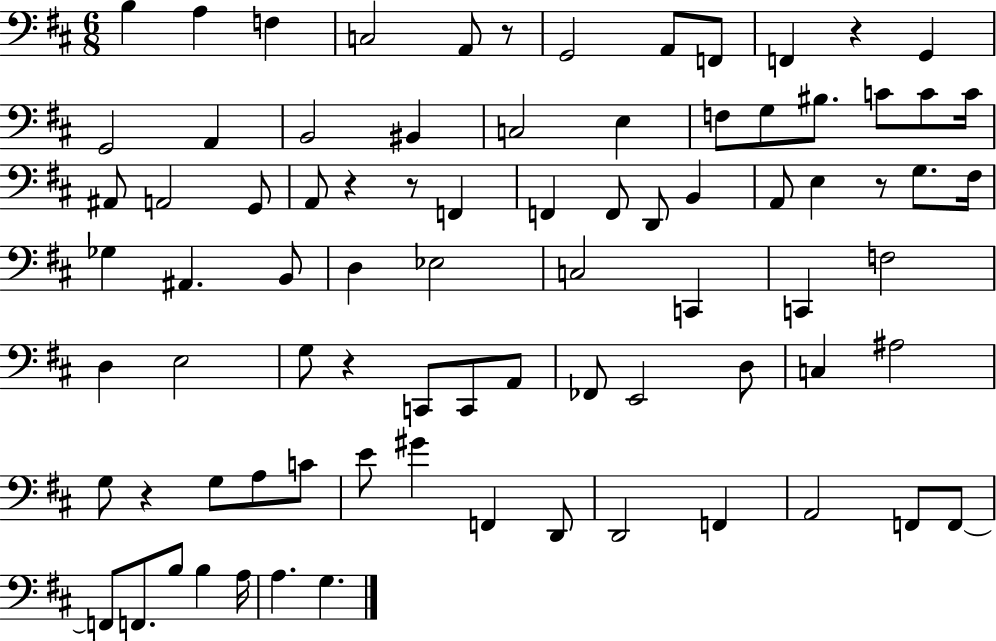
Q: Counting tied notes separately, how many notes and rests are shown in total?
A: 82